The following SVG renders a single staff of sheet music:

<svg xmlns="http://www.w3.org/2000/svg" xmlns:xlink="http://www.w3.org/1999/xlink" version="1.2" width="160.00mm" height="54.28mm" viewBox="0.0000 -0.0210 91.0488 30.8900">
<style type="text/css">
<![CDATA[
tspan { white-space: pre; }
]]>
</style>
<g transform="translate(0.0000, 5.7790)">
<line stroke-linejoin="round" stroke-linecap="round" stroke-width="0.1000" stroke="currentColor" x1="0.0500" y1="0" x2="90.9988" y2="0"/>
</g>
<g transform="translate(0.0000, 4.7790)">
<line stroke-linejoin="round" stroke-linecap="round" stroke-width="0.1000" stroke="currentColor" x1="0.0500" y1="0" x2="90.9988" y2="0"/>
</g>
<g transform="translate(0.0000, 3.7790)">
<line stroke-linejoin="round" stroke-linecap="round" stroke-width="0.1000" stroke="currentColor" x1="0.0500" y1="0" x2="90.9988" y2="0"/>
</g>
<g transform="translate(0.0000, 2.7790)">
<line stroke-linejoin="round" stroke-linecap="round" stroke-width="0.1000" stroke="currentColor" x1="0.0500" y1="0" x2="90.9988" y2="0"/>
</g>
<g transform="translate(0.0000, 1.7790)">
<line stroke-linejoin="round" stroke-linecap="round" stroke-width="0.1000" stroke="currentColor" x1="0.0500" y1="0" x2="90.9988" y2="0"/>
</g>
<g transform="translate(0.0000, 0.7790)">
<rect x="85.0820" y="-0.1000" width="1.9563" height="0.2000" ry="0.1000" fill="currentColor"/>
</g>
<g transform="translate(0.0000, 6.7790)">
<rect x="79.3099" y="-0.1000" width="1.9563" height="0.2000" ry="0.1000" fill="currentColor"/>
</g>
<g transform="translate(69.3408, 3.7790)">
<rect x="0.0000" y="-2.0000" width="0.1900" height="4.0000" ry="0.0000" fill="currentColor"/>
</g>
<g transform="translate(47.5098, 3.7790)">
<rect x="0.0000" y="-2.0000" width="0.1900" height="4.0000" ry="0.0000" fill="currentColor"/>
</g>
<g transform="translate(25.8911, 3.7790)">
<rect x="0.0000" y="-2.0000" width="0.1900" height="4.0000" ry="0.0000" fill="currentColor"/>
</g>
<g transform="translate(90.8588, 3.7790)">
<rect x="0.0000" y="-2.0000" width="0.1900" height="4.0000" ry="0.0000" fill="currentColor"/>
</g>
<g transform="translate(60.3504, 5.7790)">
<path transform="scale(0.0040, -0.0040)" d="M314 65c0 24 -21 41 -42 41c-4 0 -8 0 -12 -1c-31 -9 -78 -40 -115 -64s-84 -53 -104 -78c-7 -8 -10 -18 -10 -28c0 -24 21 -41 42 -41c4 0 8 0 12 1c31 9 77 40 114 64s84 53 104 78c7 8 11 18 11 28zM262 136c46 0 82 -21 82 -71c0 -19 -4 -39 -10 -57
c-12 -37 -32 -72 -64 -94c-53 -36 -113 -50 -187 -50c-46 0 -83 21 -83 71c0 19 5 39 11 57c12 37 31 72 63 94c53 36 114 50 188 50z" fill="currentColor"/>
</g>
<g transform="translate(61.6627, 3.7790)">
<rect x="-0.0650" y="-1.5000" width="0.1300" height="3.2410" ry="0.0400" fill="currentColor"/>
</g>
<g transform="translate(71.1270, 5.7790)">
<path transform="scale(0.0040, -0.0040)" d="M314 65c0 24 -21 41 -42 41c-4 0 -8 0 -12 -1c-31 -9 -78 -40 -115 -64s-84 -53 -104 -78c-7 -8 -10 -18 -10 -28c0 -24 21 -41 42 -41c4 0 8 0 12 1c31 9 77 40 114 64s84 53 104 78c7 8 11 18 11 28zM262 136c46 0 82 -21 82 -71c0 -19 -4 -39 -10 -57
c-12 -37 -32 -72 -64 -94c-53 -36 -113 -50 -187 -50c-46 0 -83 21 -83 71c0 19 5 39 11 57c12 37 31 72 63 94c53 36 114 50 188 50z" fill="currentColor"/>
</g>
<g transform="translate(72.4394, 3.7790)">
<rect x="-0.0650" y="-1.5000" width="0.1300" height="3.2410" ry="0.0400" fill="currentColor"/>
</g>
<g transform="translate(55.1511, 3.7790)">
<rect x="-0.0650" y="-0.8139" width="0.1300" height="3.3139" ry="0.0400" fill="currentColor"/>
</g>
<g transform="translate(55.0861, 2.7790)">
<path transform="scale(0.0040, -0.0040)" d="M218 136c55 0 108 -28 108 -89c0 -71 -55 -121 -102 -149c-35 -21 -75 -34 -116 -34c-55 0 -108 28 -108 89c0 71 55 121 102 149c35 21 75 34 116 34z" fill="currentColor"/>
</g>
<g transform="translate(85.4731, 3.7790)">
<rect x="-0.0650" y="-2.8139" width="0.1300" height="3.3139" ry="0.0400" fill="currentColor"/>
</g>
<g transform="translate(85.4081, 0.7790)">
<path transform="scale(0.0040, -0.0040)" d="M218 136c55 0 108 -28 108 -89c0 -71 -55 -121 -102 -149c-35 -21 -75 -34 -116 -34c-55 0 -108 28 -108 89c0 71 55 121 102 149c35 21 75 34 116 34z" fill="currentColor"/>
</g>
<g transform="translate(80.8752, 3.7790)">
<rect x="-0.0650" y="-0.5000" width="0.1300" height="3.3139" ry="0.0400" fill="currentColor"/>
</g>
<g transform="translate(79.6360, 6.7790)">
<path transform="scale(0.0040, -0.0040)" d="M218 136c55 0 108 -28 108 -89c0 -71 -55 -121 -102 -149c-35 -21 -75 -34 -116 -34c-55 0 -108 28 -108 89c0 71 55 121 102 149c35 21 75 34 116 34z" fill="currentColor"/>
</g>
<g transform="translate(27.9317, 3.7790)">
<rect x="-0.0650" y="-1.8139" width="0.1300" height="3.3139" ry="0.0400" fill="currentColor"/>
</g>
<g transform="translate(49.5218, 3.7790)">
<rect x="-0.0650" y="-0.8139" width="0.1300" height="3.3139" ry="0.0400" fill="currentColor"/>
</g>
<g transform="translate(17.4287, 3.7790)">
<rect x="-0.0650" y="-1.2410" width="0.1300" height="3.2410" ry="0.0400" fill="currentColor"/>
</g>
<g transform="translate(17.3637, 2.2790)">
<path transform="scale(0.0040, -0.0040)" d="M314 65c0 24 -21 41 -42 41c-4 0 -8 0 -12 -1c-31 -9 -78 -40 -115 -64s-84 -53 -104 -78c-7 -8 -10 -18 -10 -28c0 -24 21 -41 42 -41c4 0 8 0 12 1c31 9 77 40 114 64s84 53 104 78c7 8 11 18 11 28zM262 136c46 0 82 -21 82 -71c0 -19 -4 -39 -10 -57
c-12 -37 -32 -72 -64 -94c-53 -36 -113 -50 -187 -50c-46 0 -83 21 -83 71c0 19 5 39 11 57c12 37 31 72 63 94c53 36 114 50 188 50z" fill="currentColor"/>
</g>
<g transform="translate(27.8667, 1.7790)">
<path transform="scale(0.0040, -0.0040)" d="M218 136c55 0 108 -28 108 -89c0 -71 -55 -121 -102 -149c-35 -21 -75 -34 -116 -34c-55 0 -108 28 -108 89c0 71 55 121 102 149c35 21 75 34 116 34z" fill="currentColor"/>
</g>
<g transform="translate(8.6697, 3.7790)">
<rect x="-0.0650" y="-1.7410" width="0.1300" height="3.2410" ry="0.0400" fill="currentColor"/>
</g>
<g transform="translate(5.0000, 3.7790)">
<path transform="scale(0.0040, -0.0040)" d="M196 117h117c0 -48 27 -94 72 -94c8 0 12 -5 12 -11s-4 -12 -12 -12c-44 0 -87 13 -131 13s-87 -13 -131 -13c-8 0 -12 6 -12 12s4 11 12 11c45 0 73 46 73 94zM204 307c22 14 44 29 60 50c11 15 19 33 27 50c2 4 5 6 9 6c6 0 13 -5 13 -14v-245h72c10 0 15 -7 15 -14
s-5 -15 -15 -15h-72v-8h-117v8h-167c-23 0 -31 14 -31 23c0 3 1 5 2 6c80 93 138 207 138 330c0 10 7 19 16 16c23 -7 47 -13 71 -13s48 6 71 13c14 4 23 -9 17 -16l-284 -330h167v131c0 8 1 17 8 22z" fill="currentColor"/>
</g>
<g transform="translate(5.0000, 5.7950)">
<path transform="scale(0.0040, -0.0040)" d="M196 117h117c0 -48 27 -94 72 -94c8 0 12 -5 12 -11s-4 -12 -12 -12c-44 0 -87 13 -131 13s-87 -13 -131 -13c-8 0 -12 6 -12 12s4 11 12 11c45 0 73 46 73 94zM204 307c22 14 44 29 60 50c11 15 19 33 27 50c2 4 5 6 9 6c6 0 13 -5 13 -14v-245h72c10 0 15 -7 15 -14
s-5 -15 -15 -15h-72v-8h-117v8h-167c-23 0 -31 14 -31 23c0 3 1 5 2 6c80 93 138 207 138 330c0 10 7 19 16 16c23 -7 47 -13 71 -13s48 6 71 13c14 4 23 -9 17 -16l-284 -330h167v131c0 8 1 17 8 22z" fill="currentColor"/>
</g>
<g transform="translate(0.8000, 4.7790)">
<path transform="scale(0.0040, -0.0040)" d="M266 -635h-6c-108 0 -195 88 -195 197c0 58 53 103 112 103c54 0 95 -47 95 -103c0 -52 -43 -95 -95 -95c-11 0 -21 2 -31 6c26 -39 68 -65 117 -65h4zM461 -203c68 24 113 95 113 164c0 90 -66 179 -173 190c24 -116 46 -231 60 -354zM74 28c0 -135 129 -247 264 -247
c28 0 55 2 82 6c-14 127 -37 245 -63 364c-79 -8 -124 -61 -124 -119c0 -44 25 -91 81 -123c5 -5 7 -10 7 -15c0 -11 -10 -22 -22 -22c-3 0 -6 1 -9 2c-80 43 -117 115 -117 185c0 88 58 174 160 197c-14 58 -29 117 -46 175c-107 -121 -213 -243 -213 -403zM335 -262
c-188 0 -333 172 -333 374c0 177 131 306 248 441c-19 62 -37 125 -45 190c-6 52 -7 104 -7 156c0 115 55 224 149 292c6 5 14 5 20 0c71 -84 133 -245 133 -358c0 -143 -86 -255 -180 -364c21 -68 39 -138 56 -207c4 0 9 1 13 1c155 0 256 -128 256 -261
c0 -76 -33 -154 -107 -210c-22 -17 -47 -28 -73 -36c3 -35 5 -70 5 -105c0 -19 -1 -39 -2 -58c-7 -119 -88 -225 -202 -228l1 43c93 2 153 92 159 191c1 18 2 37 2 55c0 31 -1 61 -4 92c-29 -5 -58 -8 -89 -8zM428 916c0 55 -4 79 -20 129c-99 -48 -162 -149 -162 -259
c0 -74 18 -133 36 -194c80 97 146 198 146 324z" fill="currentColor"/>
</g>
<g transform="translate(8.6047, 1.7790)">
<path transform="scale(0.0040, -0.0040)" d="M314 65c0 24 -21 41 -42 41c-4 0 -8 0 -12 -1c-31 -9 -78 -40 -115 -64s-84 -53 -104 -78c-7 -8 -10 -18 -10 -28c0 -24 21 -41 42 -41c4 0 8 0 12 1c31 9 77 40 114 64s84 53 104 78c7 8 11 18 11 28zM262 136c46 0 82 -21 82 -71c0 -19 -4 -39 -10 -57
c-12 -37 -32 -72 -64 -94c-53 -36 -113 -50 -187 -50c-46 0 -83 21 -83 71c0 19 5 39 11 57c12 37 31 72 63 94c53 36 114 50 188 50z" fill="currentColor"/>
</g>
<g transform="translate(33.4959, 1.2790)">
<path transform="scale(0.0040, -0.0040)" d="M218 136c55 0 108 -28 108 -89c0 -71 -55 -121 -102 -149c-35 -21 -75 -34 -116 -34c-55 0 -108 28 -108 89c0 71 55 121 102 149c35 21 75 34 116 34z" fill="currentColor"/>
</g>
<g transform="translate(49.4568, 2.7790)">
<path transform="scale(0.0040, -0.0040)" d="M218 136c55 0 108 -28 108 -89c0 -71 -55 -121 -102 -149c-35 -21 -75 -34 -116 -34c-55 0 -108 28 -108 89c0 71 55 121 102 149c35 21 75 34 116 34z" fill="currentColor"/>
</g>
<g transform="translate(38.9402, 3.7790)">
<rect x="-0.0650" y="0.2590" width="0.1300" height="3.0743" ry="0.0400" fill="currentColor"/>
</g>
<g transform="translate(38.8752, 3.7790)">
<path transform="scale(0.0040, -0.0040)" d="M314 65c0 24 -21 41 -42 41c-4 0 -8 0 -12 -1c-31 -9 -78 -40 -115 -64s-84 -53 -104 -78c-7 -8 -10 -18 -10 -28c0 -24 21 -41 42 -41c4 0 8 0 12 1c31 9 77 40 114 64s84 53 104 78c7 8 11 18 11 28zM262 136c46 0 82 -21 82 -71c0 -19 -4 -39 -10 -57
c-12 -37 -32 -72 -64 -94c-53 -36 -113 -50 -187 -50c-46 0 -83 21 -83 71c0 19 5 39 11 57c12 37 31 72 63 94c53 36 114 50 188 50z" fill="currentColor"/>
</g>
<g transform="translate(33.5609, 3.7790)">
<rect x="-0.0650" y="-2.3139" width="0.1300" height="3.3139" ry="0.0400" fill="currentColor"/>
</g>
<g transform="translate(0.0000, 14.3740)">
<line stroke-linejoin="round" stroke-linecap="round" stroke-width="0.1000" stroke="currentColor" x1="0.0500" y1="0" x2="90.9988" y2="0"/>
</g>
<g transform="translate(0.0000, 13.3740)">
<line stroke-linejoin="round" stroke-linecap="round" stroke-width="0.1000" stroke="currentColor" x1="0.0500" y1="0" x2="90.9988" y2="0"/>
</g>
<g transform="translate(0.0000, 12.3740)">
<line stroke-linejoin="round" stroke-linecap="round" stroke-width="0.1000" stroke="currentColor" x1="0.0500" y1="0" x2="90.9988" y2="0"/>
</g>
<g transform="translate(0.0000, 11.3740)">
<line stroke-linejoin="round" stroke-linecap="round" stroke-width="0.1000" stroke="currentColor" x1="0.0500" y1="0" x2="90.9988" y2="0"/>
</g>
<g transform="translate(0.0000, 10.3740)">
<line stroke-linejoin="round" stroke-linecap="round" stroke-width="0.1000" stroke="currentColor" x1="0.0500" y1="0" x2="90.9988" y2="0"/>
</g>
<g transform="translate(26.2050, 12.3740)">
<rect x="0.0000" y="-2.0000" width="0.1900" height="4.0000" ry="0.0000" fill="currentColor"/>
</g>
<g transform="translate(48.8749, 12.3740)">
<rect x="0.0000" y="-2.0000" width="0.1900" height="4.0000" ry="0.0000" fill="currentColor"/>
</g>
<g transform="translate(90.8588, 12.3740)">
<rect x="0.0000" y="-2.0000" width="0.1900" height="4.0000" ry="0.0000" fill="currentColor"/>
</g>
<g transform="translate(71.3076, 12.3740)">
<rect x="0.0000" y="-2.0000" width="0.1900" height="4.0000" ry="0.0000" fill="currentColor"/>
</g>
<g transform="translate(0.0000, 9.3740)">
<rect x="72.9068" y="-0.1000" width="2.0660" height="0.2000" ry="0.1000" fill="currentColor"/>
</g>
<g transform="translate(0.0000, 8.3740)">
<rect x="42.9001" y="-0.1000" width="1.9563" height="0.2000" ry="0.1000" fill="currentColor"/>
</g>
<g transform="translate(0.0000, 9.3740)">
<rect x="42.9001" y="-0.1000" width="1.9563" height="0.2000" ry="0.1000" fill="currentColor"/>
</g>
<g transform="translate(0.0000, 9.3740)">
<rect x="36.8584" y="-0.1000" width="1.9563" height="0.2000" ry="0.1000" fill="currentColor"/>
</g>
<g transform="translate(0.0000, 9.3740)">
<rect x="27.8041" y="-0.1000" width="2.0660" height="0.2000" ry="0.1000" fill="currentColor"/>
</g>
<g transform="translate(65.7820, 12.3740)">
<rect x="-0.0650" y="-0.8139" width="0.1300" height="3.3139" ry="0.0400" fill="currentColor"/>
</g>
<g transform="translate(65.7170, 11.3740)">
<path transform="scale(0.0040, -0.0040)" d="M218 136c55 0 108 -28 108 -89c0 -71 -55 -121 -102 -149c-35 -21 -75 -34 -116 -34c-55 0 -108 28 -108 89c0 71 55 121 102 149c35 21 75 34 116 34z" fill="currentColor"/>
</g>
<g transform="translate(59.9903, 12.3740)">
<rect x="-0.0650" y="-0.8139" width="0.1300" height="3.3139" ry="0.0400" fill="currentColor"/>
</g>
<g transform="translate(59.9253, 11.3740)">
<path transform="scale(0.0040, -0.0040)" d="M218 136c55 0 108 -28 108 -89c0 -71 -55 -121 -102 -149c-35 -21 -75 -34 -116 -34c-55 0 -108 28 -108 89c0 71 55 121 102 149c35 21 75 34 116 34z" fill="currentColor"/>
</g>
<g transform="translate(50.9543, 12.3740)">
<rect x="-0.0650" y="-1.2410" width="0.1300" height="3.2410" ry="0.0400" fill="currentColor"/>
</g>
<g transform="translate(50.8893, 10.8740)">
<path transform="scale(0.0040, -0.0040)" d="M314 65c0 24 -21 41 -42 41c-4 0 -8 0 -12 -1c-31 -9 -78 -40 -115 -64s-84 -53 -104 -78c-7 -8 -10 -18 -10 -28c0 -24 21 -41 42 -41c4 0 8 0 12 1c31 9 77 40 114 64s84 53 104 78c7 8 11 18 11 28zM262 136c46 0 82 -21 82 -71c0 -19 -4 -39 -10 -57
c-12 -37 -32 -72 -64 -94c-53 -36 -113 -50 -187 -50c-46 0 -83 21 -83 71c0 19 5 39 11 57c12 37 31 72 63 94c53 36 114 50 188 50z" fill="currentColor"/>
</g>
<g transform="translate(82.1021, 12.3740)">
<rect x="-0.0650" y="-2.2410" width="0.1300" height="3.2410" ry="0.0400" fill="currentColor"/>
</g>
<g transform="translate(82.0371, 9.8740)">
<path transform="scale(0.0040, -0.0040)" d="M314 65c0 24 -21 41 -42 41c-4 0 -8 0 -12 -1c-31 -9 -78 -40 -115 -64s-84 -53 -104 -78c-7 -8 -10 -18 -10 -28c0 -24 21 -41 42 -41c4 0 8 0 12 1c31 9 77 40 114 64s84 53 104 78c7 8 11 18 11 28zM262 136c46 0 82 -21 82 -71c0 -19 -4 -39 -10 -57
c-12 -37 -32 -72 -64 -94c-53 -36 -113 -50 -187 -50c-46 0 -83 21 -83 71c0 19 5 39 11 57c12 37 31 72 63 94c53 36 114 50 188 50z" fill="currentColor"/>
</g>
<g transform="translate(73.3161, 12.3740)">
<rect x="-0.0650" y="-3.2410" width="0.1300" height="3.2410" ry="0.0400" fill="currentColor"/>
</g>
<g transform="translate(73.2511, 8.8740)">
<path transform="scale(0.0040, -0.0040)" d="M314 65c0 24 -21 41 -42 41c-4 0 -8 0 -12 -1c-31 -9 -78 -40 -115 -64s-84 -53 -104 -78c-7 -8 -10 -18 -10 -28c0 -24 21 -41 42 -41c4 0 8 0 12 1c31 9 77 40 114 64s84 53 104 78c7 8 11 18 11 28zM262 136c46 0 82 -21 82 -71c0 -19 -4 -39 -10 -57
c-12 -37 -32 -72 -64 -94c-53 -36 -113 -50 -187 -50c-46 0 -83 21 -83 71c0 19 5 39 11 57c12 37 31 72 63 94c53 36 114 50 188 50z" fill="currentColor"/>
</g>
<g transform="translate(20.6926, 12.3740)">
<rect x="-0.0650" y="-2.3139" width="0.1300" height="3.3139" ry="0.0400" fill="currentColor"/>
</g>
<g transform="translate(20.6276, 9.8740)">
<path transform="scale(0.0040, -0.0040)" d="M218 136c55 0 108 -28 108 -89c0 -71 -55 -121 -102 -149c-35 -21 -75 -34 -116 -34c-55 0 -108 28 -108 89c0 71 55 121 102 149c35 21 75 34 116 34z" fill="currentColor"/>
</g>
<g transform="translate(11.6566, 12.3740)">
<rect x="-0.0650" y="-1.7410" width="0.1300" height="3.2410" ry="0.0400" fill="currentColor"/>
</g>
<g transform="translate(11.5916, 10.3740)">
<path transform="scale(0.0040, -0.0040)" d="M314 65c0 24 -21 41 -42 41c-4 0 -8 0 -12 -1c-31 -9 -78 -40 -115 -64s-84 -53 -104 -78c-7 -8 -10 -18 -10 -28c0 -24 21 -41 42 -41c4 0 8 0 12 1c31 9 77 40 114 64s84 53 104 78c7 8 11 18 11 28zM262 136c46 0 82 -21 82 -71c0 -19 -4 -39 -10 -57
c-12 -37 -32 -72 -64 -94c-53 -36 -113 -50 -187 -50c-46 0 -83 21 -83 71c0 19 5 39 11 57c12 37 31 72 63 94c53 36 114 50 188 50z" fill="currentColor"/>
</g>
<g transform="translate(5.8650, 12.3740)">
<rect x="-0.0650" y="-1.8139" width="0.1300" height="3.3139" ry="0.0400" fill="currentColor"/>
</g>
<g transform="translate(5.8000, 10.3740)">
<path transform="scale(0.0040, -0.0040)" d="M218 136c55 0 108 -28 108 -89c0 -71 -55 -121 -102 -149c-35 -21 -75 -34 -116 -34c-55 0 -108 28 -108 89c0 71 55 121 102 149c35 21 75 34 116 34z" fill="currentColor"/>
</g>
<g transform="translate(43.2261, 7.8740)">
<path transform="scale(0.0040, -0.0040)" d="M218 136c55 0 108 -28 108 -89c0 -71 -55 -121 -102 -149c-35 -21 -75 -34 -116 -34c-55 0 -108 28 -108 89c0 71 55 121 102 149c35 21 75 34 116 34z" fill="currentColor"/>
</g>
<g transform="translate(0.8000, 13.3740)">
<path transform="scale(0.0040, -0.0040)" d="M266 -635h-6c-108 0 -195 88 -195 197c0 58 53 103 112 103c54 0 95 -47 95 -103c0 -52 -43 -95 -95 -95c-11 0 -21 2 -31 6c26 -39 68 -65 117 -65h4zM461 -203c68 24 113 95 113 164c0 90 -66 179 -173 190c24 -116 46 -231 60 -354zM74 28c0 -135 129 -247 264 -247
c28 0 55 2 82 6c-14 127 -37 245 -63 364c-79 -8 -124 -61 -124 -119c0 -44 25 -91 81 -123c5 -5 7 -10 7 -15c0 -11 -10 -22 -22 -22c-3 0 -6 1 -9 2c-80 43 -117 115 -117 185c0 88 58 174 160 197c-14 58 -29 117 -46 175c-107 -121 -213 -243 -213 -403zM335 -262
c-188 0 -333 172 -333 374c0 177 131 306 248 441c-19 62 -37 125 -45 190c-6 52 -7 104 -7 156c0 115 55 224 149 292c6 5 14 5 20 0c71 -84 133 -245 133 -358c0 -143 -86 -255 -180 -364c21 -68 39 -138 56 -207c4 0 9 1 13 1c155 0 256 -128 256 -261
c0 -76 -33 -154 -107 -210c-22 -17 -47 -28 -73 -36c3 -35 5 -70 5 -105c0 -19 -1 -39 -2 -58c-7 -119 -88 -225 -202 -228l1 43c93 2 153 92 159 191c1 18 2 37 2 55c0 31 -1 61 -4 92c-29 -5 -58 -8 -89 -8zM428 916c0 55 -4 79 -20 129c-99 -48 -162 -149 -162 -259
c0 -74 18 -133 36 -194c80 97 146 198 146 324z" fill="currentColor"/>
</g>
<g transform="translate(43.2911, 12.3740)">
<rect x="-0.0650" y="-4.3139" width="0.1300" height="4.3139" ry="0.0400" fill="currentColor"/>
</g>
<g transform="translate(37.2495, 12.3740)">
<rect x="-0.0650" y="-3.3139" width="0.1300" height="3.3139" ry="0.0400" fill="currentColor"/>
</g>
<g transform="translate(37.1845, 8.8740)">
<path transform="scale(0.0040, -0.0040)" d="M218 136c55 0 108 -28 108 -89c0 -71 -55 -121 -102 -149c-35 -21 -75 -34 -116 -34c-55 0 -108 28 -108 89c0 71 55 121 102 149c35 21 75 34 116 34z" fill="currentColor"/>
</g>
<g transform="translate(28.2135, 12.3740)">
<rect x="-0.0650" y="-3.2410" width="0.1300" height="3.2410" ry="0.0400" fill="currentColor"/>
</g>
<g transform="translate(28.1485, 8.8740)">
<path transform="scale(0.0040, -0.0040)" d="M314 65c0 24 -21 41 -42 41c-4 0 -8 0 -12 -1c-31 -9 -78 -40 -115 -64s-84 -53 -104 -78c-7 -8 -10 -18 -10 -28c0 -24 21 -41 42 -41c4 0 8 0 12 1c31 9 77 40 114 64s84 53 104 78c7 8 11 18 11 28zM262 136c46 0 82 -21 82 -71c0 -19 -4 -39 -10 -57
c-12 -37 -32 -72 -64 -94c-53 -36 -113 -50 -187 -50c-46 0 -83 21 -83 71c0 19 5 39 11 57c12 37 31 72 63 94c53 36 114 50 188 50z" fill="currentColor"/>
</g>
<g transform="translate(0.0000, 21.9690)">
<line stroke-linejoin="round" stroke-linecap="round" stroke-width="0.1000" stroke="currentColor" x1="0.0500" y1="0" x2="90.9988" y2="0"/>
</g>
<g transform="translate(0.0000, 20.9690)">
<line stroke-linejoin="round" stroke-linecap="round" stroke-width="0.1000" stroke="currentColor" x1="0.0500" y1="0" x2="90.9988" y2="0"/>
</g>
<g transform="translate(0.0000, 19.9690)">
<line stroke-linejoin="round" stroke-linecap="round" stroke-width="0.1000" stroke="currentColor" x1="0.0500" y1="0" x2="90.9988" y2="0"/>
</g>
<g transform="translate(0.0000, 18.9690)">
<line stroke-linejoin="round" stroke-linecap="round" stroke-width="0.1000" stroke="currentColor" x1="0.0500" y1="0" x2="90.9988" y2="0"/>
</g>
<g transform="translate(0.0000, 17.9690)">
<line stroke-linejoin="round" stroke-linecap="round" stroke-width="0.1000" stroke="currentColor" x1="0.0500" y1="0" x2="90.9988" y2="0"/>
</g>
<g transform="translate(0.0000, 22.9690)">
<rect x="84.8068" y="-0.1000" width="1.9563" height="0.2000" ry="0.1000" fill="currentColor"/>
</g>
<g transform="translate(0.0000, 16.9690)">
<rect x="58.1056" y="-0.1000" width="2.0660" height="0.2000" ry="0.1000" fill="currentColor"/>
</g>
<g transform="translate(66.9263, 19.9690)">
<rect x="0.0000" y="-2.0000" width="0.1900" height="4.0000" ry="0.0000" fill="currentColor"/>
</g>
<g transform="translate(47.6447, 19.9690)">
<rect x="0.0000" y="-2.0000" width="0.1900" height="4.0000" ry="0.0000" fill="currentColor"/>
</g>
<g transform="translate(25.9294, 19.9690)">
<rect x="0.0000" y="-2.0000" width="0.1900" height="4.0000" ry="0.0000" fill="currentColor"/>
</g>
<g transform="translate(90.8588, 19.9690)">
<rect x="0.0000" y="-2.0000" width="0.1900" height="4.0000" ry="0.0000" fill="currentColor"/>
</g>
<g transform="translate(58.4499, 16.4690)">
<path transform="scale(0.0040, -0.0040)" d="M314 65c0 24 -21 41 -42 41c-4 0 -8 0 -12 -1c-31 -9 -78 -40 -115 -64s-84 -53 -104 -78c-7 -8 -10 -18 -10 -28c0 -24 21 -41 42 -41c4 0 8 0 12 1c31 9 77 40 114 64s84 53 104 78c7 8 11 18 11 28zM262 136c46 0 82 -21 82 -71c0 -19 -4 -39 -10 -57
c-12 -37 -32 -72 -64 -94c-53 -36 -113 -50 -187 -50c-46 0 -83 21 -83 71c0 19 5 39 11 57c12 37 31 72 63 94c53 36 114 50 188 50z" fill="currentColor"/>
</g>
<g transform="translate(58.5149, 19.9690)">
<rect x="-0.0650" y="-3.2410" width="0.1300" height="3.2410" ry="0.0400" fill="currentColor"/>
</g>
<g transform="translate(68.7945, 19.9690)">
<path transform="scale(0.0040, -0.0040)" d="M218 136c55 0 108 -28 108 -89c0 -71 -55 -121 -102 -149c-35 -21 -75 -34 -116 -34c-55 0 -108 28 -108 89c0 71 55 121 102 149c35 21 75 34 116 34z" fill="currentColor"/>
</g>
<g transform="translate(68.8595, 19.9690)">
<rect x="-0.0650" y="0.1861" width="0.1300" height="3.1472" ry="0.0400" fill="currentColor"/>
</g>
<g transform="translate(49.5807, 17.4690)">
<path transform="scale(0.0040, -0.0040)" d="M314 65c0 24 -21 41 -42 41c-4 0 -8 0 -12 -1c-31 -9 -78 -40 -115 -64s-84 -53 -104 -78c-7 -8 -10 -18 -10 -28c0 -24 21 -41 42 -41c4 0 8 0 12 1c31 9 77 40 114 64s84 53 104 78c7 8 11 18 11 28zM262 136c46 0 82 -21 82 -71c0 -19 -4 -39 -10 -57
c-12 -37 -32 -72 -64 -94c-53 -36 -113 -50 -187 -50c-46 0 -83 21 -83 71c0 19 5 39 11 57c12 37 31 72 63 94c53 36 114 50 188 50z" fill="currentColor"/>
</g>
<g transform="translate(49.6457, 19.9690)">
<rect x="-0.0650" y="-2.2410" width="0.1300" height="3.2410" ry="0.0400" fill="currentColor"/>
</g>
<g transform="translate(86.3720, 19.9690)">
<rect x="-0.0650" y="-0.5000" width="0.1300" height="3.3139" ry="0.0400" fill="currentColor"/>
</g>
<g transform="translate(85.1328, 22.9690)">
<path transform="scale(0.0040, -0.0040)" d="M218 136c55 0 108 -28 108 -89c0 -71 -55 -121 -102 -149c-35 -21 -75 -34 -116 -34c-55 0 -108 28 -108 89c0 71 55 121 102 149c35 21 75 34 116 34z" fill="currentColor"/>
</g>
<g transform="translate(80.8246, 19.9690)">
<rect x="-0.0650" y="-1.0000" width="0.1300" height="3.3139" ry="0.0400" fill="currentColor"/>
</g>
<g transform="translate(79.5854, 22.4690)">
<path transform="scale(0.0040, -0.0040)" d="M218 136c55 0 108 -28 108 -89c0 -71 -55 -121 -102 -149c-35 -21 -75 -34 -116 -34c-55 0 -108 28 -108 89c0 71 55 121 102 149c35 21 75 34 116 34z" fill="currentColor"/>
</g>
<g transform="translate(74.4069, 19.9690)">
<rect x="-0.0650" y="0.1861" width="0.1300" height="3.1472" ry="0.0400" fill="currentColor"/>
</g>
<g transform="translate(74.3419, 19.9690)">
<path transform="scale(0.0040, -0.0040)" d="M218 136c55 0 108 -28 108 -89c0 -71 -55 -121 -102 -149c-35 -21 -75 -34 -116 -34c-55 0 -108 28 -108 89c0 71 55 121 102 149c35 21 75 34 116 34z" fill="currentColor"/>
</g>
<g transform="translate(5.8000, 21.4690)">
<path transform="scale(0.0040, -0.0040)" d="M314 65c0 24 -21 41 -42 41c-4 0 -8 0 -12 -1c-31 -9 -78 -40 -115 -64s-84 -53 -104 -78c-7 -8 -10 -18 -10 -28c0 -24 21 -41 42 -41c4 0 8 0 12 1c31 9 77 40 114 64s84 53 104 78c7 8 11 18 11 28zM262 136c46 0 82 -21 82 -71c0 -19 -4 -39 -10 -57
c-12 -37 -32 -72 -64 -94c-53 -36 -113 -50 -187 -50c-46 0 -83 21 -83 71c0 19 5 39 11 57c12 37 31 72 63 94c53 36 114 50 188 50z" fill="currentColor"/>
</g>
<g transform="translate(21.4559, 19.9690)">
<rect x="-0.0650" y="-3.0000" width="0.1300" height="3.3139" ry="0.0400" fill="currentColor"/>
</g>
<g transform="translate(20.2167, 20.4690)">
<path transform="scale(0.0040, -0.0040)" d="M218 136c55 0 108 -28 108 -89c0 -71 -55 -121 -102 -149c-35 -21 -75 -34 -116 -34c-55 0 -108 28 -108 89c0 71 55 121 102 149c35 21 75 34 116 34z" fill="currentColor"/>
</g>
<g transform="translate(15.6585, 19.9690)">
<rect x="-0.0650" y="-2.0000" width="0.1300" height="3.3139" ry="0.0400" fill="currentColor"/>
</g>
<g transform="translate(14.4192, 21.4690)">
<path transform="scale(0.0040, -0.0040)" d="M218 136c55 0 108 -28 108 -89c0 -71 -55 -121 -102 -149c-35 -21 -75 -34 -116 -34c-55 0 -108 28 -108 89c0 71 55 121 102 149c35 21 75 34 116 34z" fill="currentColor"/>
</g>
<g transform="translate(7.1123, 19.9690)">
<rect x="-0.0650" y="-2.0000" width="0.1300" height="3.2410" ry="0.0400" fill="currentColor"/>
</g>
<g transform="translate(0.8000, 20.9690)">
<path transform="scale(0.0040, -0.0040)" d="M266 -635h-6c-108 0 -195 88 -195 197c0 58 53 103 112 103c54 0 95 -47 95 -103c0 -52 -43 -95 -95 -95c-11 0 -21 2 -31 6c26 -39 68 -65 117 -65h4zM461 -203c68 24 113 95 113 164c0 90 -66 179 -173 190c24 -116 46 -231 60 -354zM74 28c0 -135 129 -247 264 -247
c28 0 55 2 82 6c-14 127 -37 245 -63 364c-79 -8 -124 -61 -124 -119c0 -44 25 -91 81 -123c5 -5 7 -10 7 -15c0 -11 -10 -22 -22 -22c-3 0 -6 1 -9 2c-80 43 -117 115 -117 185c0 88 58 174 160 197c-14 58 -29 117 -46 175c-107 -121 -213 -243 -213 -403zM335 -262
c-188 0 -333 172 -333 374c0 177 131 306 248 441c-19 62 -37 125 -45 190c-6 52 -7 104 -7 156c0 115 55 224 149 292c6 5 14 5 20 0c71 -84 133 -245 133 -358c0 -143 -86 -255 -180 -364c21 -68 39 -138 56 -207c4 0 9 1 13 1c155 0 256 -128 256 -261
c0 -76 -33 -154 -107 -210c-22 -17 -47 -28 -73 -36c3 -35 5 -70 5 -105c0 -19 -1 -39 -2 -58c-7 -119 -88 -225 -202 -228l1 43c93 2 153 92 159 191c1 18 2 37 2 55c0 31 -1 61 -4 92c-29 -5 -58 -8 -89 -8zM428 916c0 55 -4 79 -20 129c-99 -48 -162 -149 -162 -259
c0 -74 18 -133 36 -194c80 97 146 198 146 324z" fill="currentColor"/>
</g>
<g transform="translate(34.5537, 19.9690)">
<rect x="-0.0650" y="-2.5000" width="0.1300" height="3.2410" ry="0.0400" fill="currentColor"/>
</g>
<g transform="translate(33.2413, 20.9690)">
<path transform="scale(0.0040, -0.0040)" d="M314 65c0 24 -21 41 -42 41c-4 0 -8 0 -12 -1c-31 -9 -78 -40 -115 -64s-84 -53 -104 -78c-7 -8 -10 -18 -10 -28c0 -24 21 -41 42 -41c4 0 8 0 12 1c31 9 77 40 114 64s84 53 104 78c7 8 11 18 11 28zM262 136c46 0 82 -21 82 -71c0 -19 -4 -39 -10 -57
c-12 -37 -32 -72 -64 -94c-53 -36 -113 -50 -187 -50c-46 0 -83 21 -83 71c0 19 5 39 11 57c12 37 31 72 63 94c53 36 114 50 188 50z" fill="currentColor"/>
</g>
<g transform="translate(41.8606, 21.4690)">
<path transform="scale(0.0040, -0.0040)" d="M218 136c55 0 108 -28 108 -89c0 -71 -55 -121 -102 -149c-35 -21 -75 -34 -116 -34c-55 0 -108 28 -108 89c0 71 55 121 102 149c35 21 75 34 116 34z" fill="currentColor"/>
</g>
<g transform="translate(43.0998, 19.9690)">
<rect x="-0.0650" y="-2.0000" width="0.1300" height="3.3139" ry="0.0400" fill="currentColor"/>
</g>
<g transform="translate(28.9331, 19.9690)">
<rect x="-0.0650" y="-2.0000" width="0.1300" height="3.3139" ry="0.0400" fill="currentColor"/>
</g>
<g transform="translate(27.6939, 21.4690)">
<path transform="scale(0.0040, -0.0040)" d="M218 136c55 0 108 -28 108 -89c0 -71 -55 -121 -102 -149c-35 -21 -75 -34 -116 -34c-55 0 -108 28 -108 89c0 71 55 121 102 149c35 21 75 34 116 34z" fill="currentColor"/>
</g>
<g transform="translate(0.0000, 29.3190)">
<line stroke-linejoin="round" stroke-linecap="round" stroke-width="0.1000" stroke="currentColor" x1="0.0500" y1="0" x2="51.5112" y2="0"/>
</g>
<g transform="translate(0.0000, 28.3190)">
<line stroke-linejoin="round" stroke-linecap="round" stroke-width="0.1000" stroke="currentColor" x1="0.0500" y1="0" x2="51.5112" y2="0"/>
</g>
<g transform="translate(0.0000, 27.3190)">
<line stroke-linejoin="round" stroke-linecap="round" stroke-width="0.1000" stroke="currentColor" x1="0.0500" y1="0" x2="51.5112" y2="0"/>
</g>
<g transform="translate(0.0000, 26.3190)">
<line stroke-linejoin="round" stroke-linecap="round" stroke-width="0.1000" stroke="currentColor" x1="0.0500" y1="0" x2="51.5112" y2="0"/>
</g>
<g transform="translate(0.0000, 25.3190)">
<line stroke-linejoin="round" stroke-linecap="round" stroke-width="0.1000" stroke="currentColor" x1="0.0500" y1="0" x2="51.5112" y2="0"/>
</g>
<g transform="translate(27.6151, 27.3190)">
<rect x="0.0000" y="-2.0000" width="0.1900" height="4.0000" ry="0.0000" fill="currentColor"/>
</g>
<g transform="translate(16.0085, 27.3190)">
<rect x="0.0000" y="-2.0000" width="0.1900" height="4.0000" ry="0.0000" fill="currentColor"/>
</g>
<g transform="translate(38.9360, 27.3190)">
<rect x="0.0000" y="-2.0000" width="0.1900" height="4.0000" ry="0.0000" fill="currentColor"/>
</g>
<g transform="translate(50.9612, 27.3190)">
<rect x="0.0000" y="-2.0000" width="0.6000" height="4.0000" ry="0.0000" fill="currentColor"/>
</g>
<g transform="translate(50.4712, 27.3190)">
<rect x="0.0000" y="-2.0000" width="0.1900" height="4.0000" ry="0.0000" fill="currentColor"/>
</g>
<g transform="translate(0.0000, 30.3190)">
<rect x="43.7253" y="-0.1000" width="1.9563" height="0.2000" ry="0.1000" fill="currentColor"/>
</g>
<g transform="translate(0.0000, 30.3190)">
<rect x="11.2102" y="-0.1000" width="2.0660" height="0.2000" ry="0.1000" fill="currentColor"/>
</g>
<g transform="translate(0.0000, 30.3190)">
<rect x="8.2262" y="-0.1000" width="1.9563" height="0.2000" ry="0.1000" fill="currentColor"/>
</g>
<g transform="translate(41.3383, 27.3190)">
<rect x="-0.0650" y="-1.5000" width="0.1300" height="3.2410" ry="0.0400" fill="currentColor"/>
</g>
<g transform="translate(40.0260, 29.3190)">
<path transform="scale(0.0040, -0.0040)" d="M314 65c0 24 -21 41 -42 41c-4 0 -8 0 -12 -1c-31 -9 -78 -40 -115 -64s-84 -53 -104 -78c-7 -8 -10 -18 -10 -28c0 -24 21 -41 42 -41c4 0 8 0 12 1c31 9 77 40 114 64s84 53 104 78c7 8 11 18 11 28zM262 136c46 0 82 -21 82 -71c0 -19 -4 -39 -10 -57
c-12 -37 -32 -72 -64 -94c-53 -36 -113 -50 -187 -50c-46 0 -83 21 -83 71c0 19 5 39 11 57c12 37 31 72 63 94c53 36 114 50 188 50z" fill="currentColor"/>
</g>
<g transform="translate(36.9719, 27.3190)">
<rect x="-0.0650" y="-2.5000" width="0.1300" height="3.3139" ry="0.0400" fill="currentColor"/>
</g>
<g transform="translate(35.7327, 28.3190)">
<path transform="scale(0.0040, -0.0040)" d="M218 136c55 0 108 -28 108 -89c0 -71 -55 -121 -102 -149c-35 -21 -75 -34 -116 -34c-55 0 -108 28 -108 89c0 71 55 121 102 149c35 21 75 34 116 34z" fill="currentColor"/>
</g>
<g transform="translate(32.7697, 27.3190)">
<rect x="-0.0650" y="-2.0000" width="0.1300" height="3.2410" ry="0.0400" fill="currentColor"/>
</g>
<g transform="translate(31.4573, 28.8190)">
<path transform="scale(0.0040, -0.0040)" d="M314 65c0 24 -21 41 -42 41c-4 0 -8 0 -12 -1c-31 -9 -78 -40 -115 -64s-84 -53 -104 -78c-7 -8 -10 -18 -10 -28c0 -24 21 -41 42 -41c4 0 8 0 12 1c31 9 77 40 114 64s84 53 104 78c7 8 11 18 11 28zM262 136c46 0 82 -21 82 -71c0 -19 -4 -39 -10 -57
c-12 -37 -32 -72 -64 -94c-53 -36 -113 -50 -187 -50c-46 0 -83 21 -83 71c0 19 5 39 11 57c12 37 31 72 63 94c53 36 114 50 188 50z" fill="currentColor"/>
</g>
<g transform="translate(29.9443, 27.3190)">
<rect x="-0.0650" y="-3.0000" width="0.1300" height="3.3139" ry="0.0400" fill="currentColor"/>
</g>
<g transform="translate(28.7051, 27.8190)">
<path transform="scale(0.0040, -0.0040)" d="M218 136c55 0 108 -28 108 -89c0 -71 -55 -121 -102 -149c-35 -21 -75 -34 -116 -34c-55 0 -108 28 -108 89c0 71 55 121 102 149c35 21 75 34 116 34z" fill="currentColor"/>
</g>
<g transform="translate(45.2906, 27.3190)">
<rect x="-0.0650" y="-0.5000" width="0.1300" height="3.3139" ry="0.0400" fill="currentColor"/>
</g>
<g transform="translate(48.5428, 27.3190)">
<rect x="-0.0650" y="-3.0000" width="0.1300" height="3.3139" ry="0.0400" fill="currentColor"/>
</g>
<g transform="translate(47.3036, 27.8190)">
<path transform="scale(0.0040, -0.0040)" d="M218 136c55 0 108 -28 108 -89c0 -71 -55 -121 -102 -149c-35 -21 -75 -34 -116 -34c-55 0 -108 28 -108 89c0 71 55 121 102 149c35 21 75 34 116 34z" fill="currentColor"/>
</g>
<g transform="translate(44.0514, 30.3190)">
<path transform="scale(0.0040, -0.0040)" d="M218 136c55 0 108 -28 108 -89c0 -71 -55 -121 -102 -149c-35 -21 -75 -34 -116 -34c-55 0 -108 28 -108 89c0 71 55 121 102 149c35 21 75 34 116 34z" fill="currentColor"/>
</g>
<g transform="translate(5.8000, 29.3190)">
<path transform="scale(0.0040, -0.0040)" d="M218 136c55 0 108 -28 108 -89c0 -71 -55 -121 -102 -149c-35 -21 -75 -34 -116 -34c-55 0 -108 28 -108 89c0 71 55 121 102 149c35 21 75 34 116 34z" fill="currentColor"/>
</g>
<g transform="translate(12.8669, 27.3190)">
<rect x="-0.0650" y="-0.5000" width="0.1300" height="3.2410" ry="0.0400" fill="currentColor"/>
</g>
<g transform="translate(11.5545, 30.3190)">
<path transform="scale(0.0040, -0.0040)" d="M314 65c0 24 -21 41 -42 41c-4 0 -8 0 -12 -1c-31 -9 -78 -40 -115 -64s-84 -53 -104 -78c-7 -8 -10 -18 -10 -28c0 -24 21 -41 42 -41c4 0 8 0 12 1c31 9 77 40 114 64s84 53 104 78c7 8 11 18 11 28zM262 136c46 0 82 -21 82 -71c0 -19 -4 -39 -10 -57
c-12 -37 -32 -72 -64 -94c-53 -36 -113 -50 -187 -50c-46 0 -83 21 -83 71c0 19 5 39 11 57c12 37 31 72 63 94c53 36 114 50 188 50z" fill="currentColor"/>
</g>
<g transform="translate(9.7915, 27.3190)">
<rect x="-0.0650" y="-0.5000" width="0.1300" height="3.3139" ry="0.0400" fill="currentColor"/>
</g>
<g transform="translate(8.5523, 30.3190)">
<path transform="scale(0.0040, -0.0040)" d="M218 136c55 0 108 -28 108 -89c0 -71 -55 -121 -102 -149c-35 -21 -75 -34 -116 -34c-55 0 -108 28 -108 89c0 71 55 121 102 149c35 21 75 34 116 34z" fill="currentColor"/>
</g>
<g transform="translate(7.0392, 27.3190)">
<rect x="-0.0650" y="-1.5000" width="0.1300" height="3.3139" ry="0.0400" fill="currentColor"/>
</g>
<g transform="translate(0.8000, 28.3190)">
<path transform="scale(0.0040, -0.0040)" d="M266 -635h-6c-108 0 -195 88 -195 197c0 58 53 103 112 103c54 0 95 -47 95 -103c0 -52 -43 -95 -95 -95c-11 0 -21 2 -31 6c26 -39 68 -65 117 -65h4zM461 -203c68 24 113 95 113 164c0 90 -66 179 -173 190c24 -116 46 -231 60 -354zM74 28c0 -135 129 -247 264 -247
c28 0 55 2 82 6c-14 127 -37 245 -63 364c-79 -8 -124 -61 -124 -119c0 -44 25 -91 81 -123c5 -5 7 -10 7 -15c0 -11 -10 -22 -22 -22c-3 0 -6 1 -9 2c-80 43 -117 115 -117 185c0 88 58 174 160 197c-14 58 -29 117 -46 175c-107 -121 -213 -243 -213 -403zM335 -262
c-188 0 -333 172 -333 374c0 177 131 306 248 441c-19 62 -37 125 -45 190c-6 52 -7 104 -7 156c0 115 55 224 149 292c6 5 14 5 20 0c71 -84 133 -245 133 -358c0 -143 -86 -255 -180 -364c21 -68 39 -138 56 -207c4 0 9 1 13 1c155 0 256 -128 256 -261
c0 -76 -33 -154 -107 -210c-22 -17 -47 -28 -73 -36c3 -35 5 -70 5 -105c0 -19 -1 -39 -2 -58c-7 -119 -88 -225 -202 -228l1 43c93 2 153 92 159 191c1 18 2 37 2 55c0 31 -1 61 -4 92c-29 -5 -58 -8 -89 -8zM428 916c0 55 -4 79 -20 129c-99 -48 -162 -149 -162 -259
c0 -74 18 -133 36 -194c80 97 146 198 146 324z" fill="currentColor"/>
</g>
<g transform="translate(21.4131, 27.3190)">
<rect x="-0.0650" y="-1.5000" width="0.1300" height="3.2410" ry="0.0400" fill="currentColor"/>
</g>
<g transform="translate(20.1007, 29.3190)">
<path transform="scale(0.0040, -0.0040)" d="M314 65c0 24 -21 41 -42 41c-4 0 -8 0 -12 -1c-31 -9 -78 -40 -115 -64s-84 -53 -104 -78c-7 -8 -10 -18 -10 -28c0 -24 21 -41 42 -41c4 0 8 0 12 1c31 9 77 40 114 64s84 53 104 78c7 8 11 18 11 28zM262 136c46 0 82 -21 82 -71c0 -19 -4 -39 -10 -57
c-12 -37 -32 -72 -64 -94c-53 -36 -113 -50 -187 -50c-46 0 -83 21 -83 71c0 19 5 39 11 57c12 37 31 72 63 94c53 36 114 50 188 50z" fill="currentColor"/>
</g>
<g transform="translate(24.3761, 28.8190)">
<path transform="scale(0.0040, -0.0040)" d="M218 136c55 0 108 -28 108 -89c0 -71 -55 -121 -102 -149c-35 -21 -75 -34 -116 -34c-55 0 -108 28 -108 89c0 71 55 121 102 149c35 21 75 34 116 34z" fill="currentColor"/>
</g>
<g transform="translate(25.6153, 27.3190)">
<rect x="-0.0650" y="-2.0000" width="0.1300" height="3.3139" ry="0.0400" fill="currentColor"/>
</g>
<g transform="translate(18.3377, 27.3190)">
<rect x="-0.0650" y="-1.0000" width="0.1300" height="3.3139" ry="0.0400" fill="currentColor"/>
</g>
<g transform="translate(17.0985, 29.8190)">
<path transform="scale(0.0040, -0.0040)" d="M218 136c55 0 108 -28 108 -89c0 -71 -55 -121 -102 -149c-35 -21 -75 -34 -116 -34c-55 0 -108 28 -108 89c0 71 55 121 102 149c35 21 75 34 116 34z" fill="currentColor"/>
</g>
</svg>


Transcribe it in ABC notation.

X:1
T:
M:4/4
L:1/8
K:C
f4 e4 | f2 g2 B4 | d2 d2 E4 | E4 C2 a2 |
f2 f4 g2 | b4 b2 d'2 | e4 d2 d2 | b4 g4 |
F4 F2 A2 | F2 G4 F2 | g4 b4 | B2 B2 D2 C2 |
E2 C2 C4 | D2 E4 F2 | A2 F4 G2 | E4 C2 A2 |]